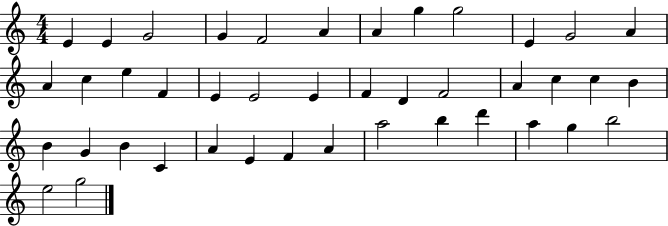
X:1
T:
M:4/4
L:1/8
K:C
E2 E2 G4 | G2 F4 A2 | A2 g2 g4 | E2 G4 A2 |
A2 c2 e2 F2 | E2 E4 E2 | F2 D2 F4 | A2 c2 c2 B2 |
B2 G2 B2 C2 | A2 E2 F2 A2 | a4 b2 d'2 | a2 g2 b4 |
e4 g4 |]